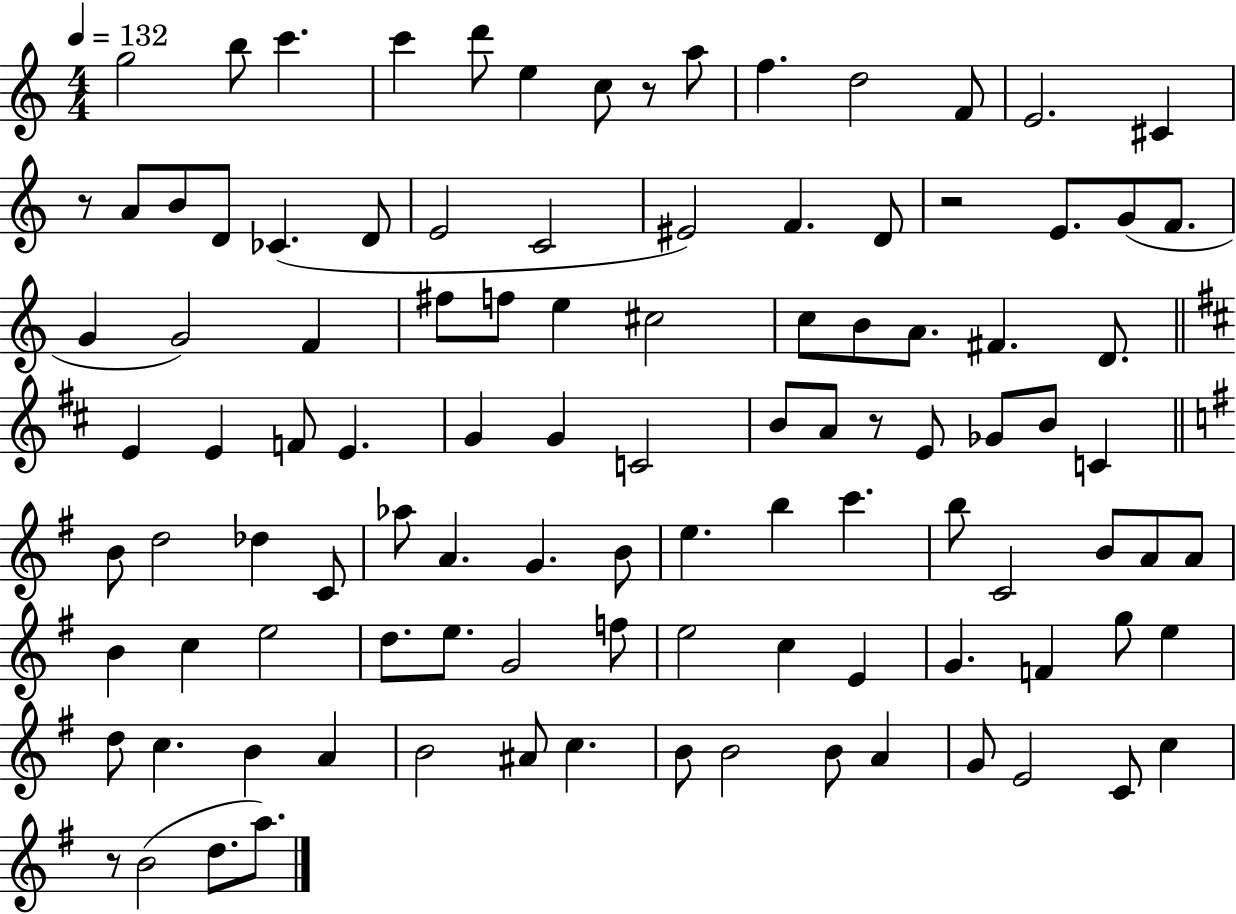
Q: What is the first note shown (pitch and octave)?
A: G5